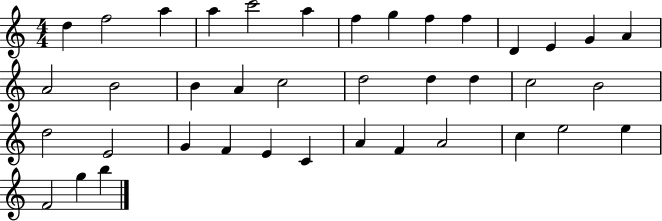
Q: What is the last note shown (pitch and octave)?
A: B5